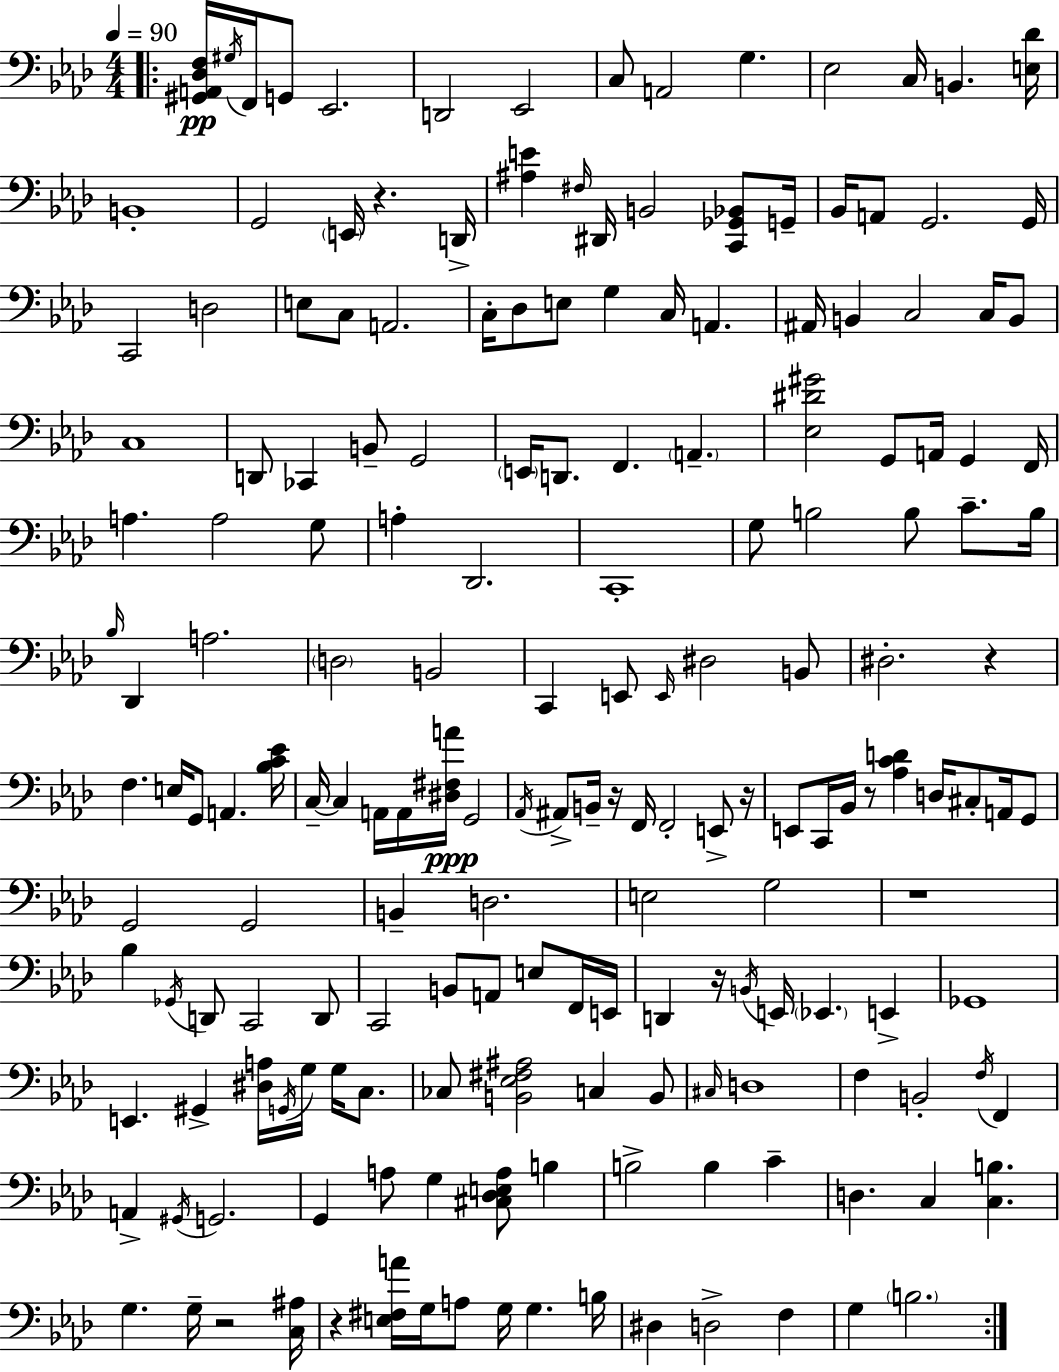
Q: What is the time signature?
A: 4/4